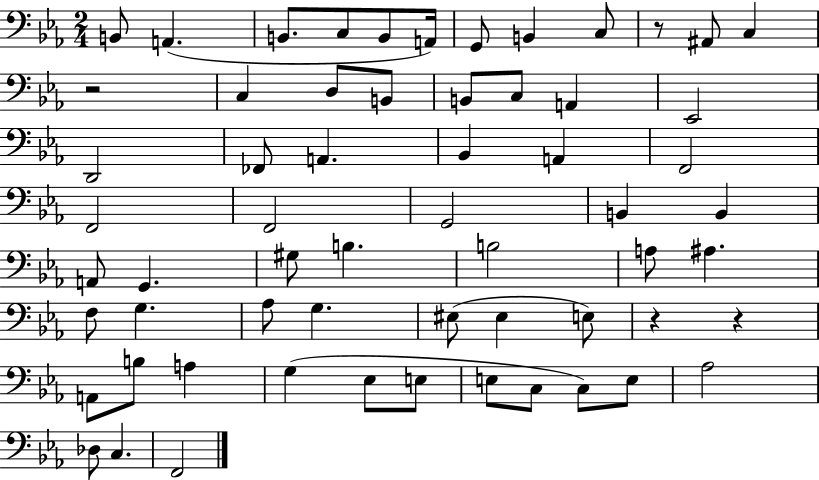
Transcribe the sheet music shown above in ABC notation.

X:1
T:
M:2/4
L:1/8
K:Eb clef=bass
=B,, (=A,,3 | =B,,3/2 C, =B,, =A,,/2) | G,, =B,,2 C, | z ^A,, C,2 |
z4 | C,2 D, =B,, | =B,, C, =A,,2 | E,,4 |
D,,4 | _F,, =A,,3 | B,,2 =A,,2 | F,,4 |
F,,4 | F,,4 | G,,4 | =B,,2 =B,,2 |
=A,, G,,3 | ^G, =B,3 | =B,4 | =A, ^A,3 |
F, G,3 | A, G,3 | (^E, ^E,2 =E,) | z2 z2 |
=A,, =B, =A,2 | (G,2 E, =E, | =E, C, C,) =E, | A,4 |
_D, C,3 | F,,4 |]